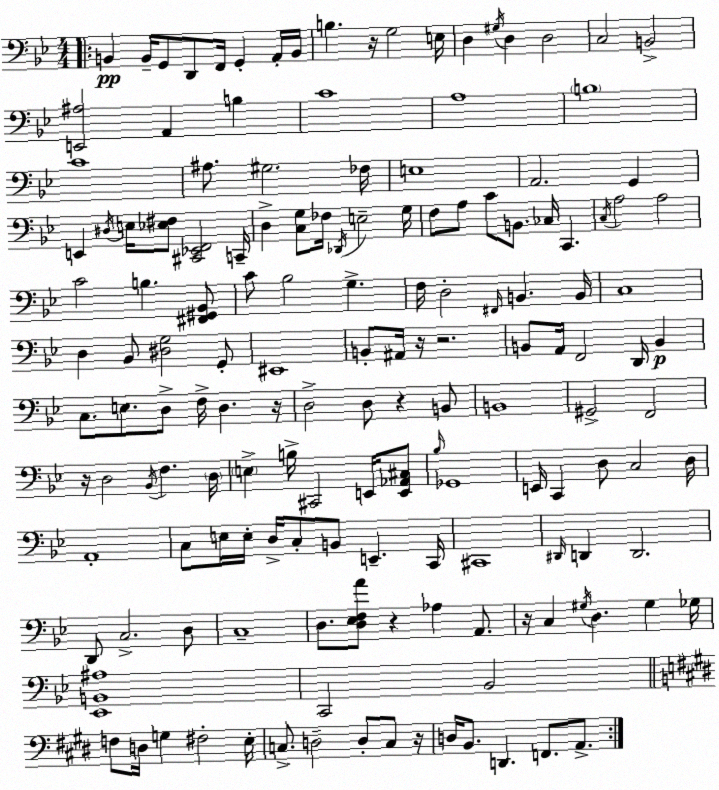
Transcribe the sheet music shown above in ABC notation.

X:1
T:
M:4/4
L:1/8
K:Bb clef=bass
|: !pp!=B,,2 !tenuto!=B,,/2 G,, D,, F,,/2 .G,,2 .A,,/2 =B,,/2 | =B,3 z/2 G,4 =E,/2 | D,2 {/^G,/2} D,2 D,4 | C,4 !accent!=B,,4 |
[=E,,^A,]4 =A,,2 =B,2 | C8 | A,8 | =B,8 |
C8 | ^A,3/2 ^G,6 _F,/2 | =E,8 | A,,6 G,,2 |
=E,,2 {/^D,/2} =E,/2 [_E,^F,] [^C,,_E,,=F,,]4 !tenuto!=C,,/2 | !accent!D,2 [C,G,] _F,/2 {/_D,,/2} !tenuto!=E,4 G,/2 | F, A, C =B,,3/2 _C,/2 =C,,3 | {/C,/2} A,4 A,4 |
C4 =B,3 [^F,,^G,,_B,,] | C B,4 !accent!G,3 | F,/2 .D,4 {^F,,/2} =B,,3 =B,,/2 | C,8 |
D,2 B,, [^D,G,]4 .G,, | ^E,,8 | .=B,, ^A,,/2 z/2 z6 | =B,, A,,/2 F,,4 D,,/2 !p!=B,,2 |
C,3/2 =E,3/2 !accent!D, !accent!F,/2 D,3 z/2 | !accent!D,4 D, z2 =B,, | =B,,8 | !accent!^G,,4 F,,4 |
z/2 D,4 {/B,,/2} F,3 D,/2 | !accent!=E,2 !accent!=B,/2 ^C,,4 =E,,/2 [=E,,_A,,^C,] | {B,/2} _G,,8 | =E,,/2 C,,2 D, C,4 D,/2 |
.A,,8 | C, =E,/2 .=E,/2 !accent!D,/2 .C, =B,, !tenuto!=E,,3 C,,/2 | ^C,,8 | {^D,,/2} =D,,2 =D,,6 |
D,, !accent!C,6 D, | !tenuto!C,8 | D,3/2 [D,E,F,A] z2 _A,2 =A,,3/2 | z/2 C,2 {/^G,/2} D,3 ^G,2 _G,/2 |
[E,,=B,,^A,]8 | C,,4 B,,4 ||
K:E clef=bass
=F, =D,/2 =G,2 .^F,4 .E,/2 | !accent!=C,3/2 !tenuto!=D,4 .=D, =C, z/2 | =D,/2 B,,3/2 =D,,3 =F,,3/2 !accent!A,,3/2 :|